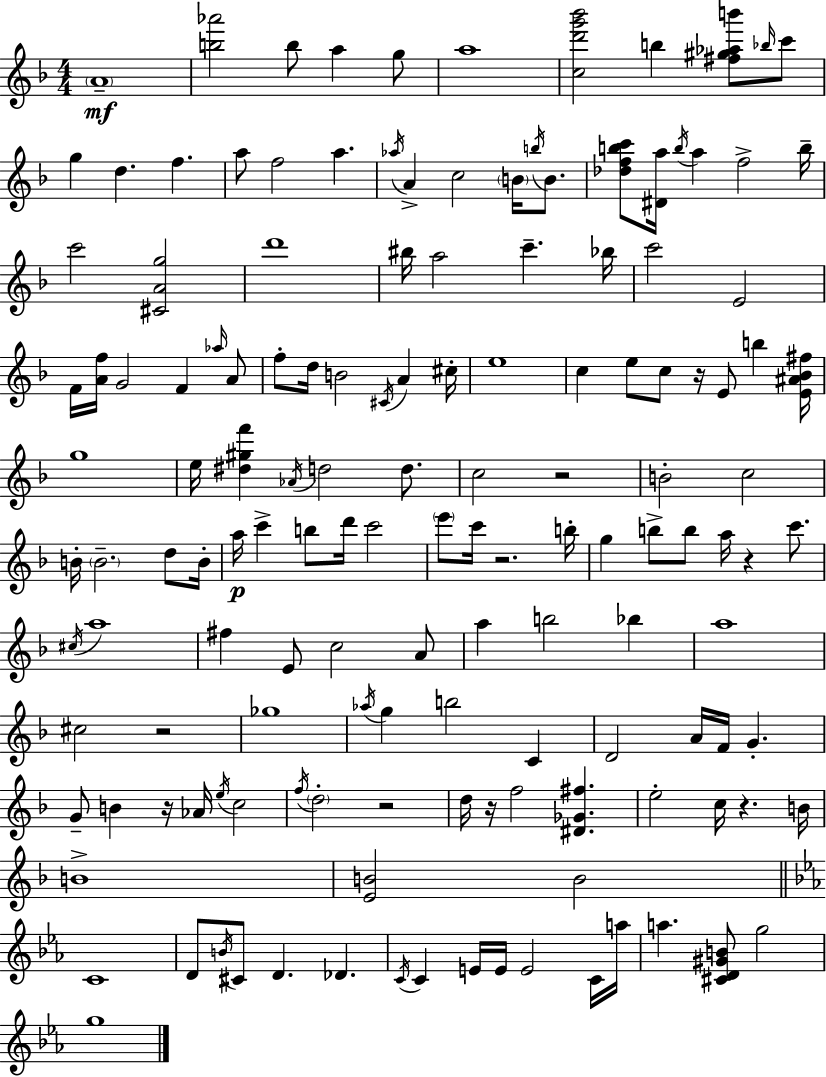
A4/w [B5,Ab6]/h B5/e A5/q G5/e A5/w [C5,D6,G6,Bb6]/h B5/q [F#5,G#5,Ab5,B6]/e {Bb5/s} C6/e G5/q D5/q. F5/q. A5/e F5/h A5/q. {Ab5/s} A4/q C5/h B4/s {B5/s} B4/e. [Db5,F5,B5,C6]/e [D#4,A5]/s {B5/s} A5/q F5/h B5/s C6/h [C#4,A4,G5]/h D6/w B#5/s A5/h C6/q. Bb5/s C6/h E4/h F4/s [A4,F5]/s G4/h F4/q {Ab5/s} A4/e F5/e D5/s B4/h {C#4/s} A4/q C#5/s E5/w C5/q E5/e C5/e R/s E4/e B5/q [E4,A#4,Bb4,F#5]/s G5/w E5/s [D#5,G#5,F6]/q {Ab4/s} D5/h D5/e. C5/h R/h B4/h C5/h B4/s B4/h. D5/e B4/s A5/s C6/q B5/e D6/s C6/h E6/e C6/s R/h. B5/s G5/q B5/e B5/e A5/s R/q C6/e. {C#5/s} A5/w F#5/q E4/e C5/h A4/e A5/q B5/h Bb5/q A5/w C#5/h R/h Gb5/w {Ab5/s} G5/q B5/h C4/q D4/h A4/s F4/s G4/q. G4/e B4/q R/s Ab4/s {E5/s} C5/h {F5/s} D5/h R/h D5/s R/s F5/h [D#4,Gb4,F#5]/q. E5/h C5/s R/q. B4/s B4/w [E4,B4]/h B4/h C4/w D4/e {B4/s} C#4/e D4/q. Db4/q. {C4/s} C4/q E4/s E4/s E4/h C4/s A5/s A5/q. [C#4,D4,G#4,B4]/e G5/h G5/w